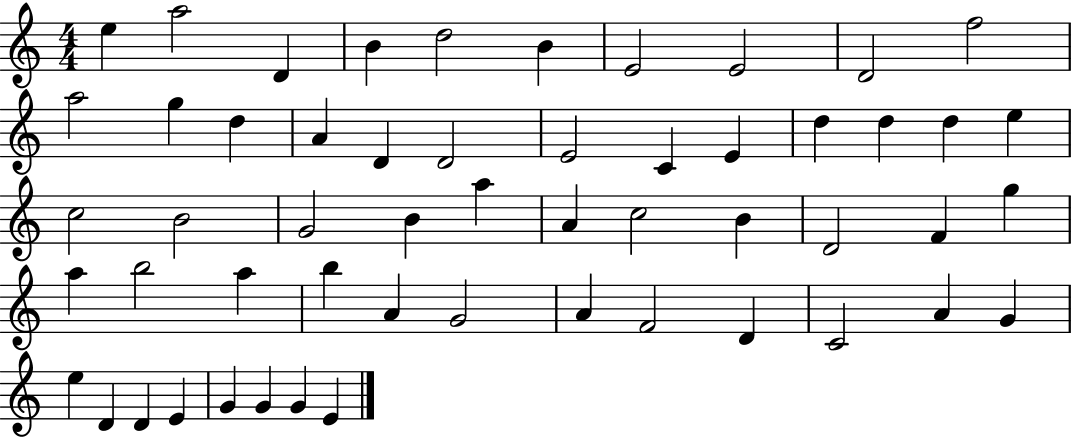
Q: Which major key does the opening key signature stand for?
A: C major